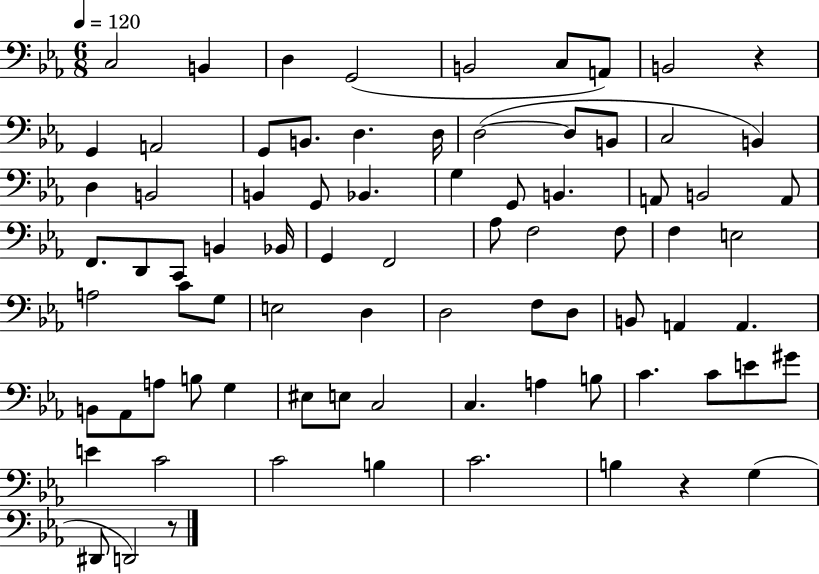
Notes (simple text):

C3/h B2/q D3/q G2/h B2/h C3/e A2/e B2/h R/q G2/q A2/h G2/e B2/e. D3/q. D3/s D3/h D3/e B2/e C3/h B2/q D3/q B2/h B2/q G2/e Bb2/q. G3/q G2/e B2/q. A2/e B2/h A2/e F2/e. D2/e C2/e B2/q Bb2/s G2/q F2/h Ab3/e F3/h F3/e F3/q E3/h A3/h C4/e G3/e E3/h D3/q D3/h F3/e D3/e B2/e A2/q A2/q. B2/e Ab2/e A3/e B3/e G3/q E#3/e E3/e C3/h C3/q. A3/q B3/e C4/q. C4/e E4/e G#4/e E4/q C4/h C4/h B3/q C4/h. B3/q R/q G3/q D#2/e D2/h R/e